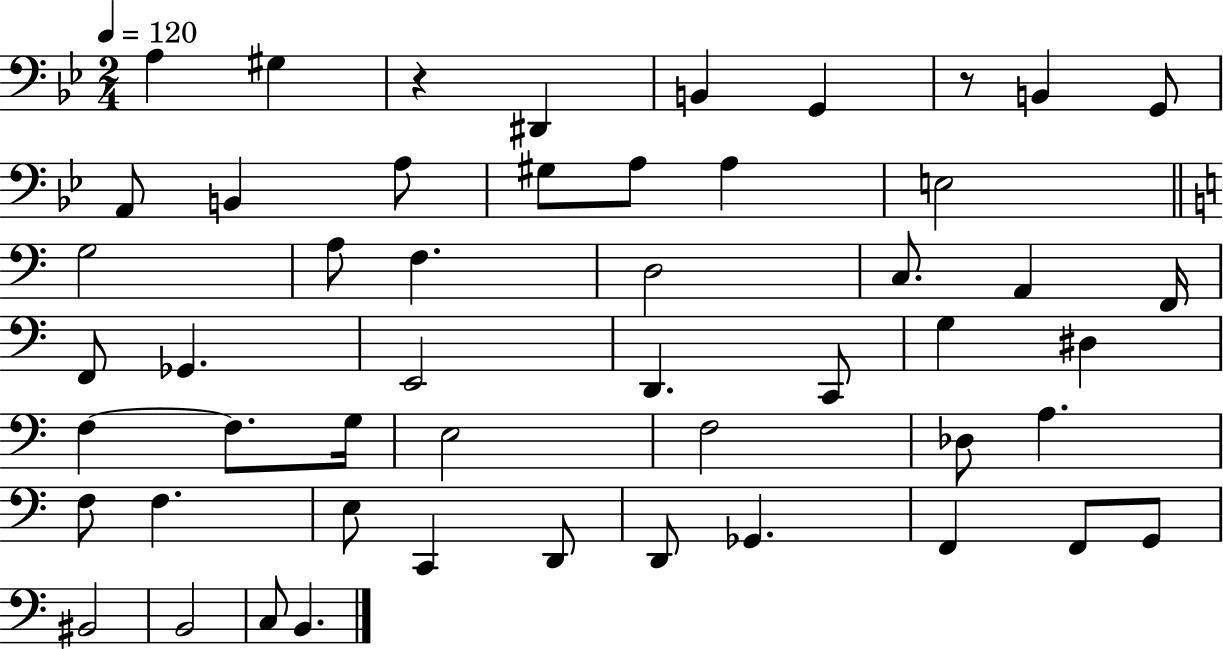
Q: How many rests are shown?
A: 2